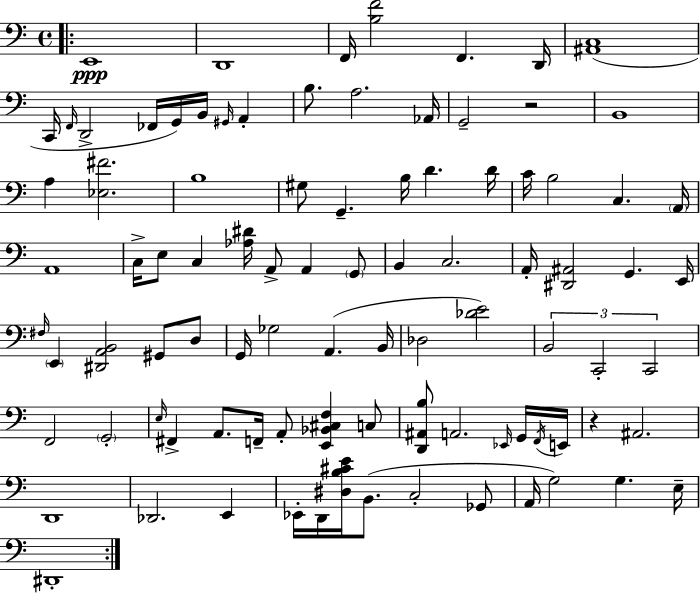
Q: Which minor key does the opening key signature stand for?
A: A minor